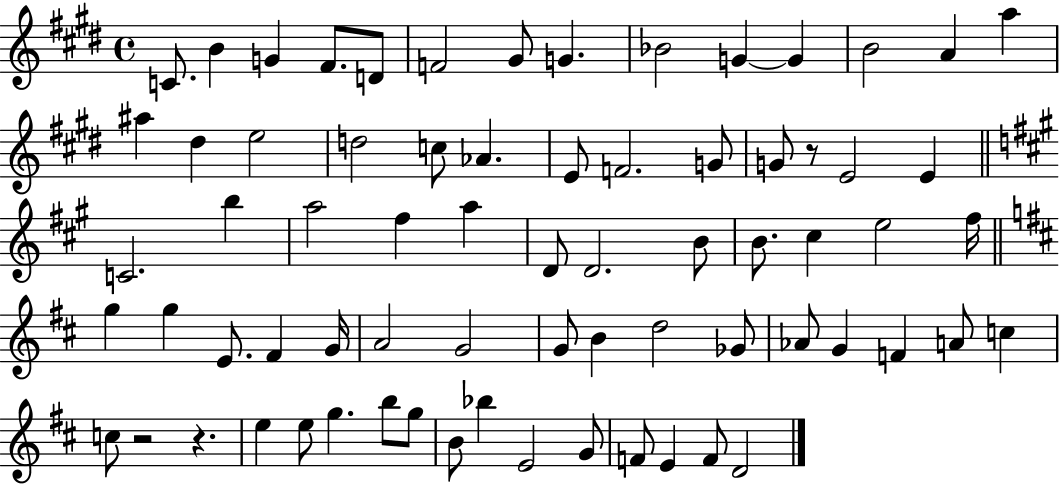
{
  \clef treble
  \time 4/4
  \defaultTimeSignature
  \key e \major
  c'8. b'4 g'4 fis'8. d'8 | f'2 gis'8 g'4. | bes'2 g'4~ g'4 | b'2 a'4 a''4 | \break ais''4 dis''4 e''2 | d''2 c''8 aes'4. | e'8 f'2. g'8 | g'8 r8 e'2 e'4 | \break \bar "||" \break \key a \major c'2. b''4 | a''2 fis''4 a''4 | d'8 d'2. b'8 | b'8. cis''4 e''2 fis''16 | \break \bar "||" \break \key b \minor g''4 g''4 e'8. fis'4 g'16 | a'2 g'2 | g'8 b'4 d''2 ges'8 | aes'8 g'4 f'4 a'8 c''4 | \break c''8 r2 r4. | e''4 e''8 g''4. b''8 g''8 | b'8 bes''4 e'2 g'8 | f'8 e'4 f'8 d'2 | \break \bar "|."
}